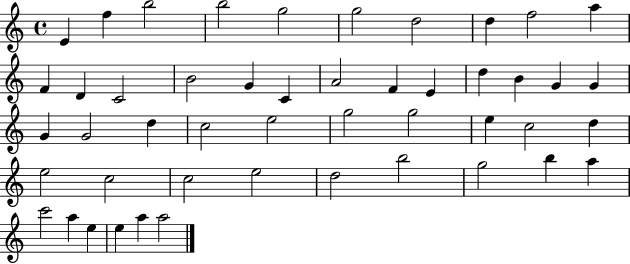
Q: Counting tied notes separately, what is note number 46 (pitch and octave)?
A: E5